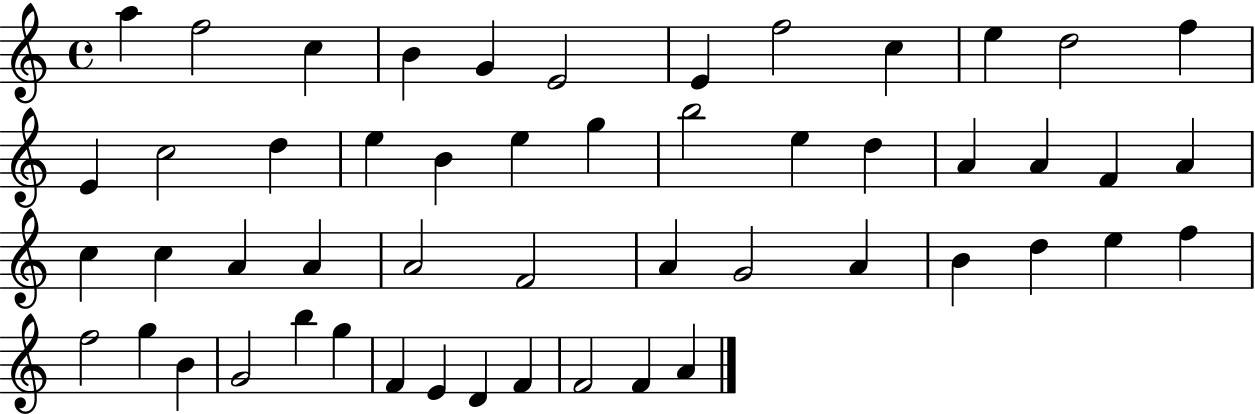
A5/q F5/h C5/q B4/q G4/q E4/h E4/q F5/h C5/q E5/q D5/h F5/q E4/q C5/h D5/q E5/q B4/q E5/q G5/q B5/h E5/q D5/q A4/q A4/q F4/q A4/q C5/q C5/q A4/q A4/q A4/h F4/h A4/q G4/h A4/q B4/q D5/q E5/q F5/q F5/h G5/q B4/q G4/h B5/q G5/q F4/q E4/q D4/q F4/q F4/h F4/q A4/q